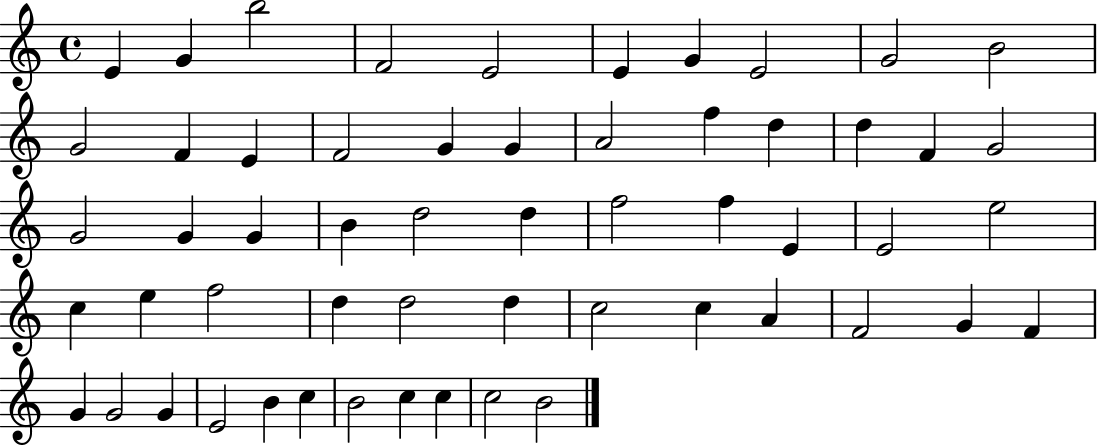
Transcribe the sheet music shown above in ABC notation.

X:1
T:
M:C
L:1/8
K:C
E2 G2 b4 | F4 E4 | E2 G2 E4 | G4 B4 |
G4 F2 E2 | F4 G2 G2 | A4 f2 d2 | d2 F2 G4 |
G4 G2 G2 | B2 d4 d2 | f4 f2 E2 | E4 e4 |
c2 e2 f4 | d2 d4 d2 | c4 c2 A2 | F4 G2 F2 |
G2 G4 G2 | E4 B2 c2 | B4 c2 c2 | c4 B4 |]